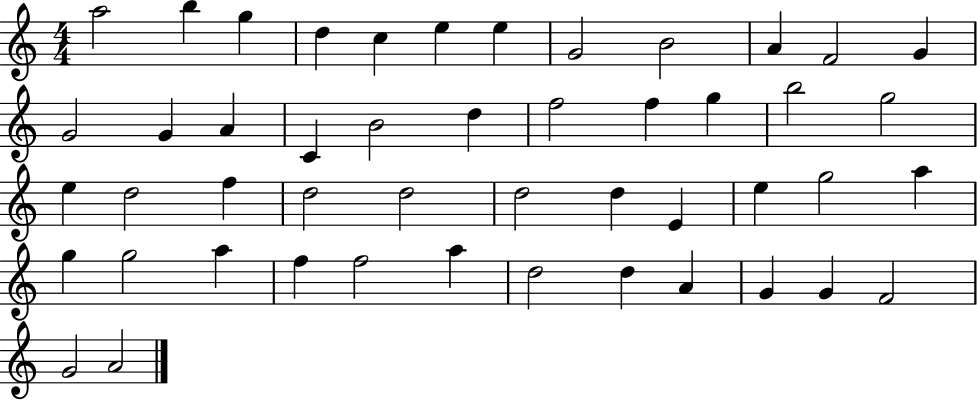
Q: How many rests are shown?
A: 0